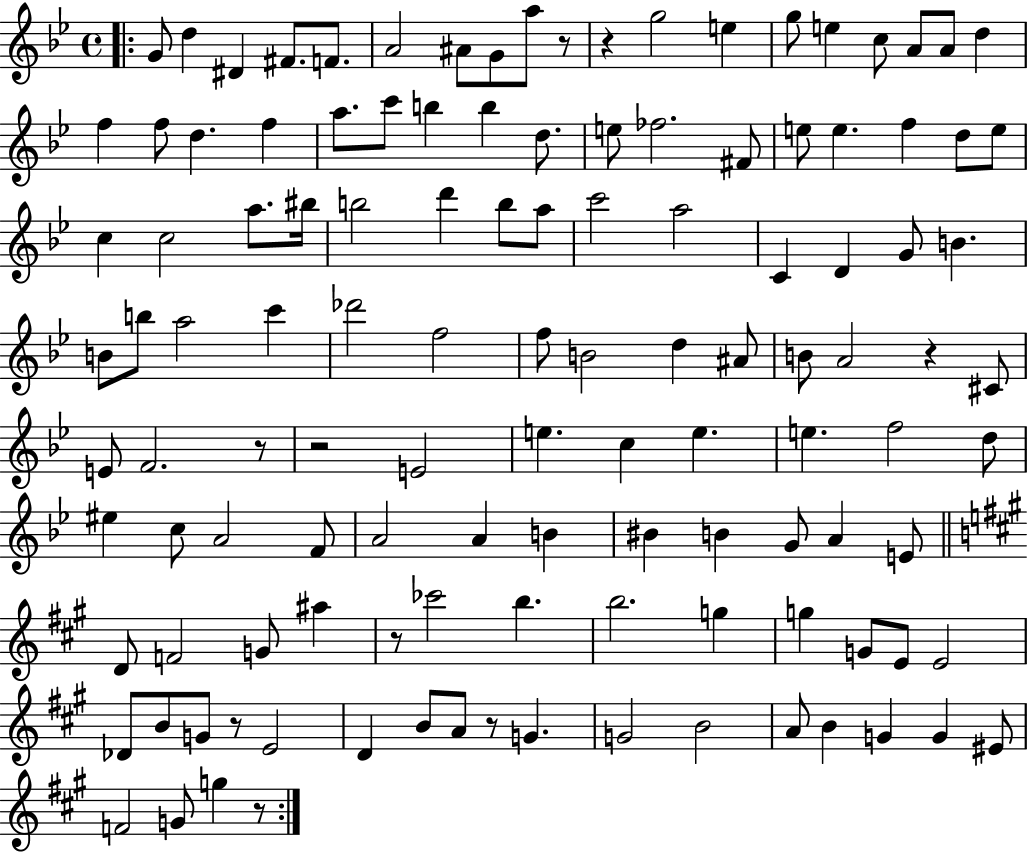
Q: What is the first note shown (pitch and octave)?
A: G4